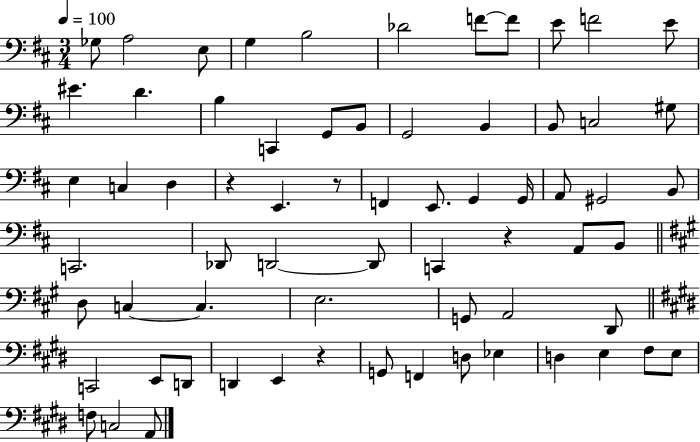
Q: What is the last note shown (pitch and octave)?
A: A2